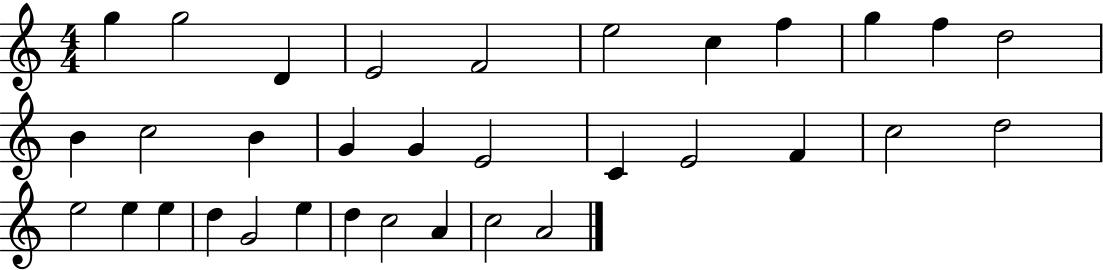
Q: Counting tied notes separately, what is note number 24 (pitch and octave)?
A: E5